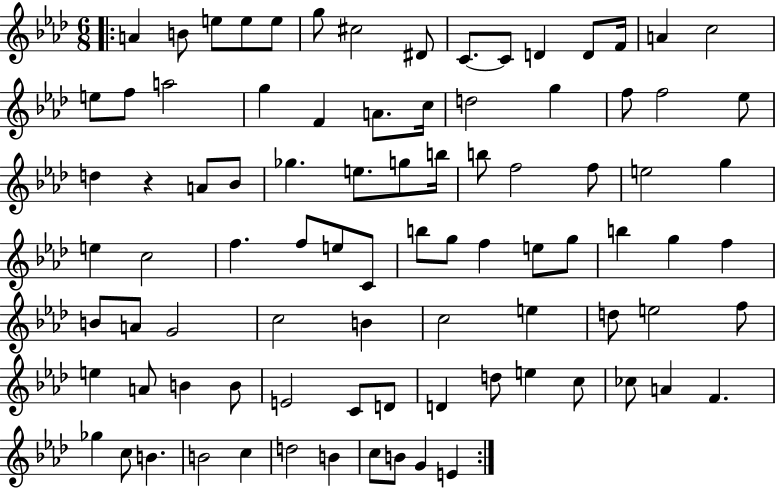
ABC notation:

X:1
T:
M:6/8
L:1/8
K:Ab
|: =A2 =B =e =e =e | g ^c4 ^D | C3/2- C =D2 =D F/2 | =A2 c4 |
=e f =a4 | g2 F2 =A3/2 c/2 | =d4 g2 | f f4 e |
=d2 z2 =A B | _g3 =e3/2 =g =b/2 | =b f4 f | =e4 g2 |
=e2 c4 | f3 f =e C | =b g f2 =e g | =b2 g2 f2 |
=B =A G4 | c4 =B2 | c4 =e2 | =d =e4 f |
=e2 =A =B2 =B | =E4 C =D | =D2 =d =e2 c | _c =A2 F3 |
_g2 c =B3 | =B4 c2 | =d4 =B2 | c =B G2 =E2 :|